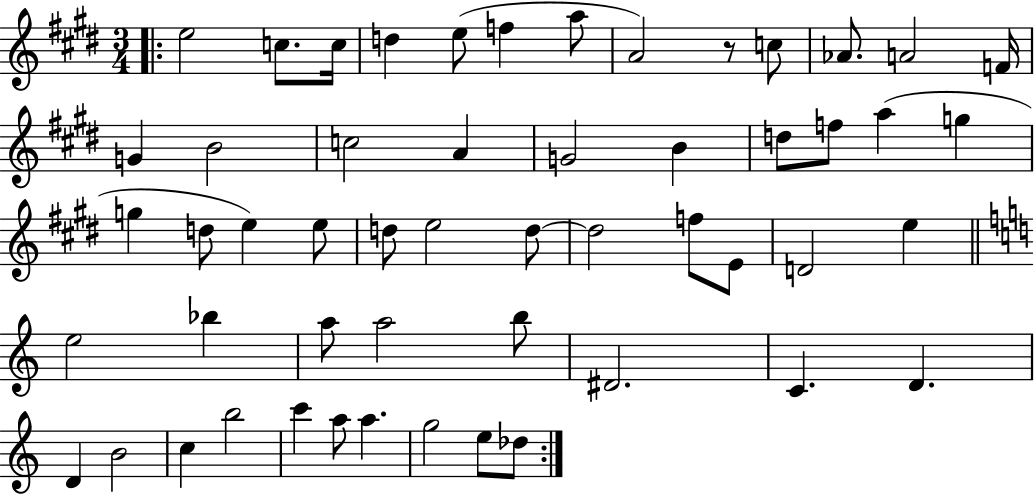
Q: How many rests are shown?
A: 1